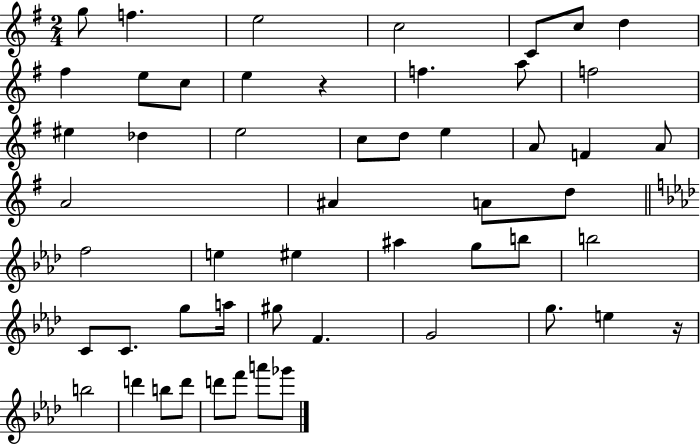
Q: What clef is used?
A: treble